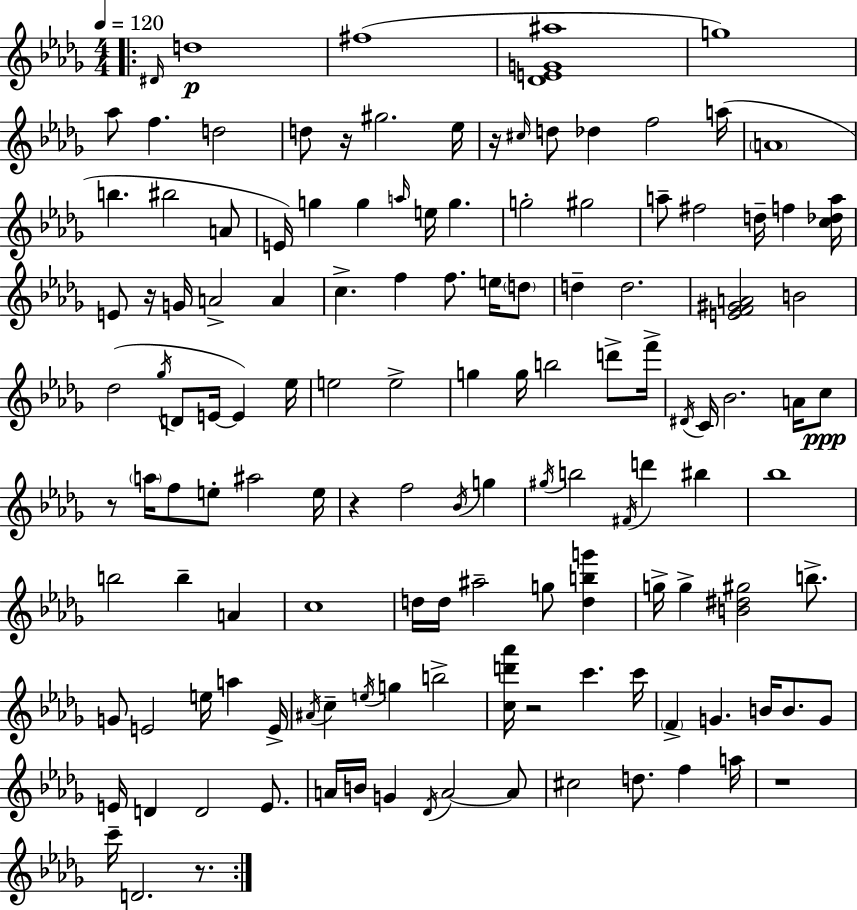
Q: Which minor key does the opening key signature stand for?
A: Bb minor